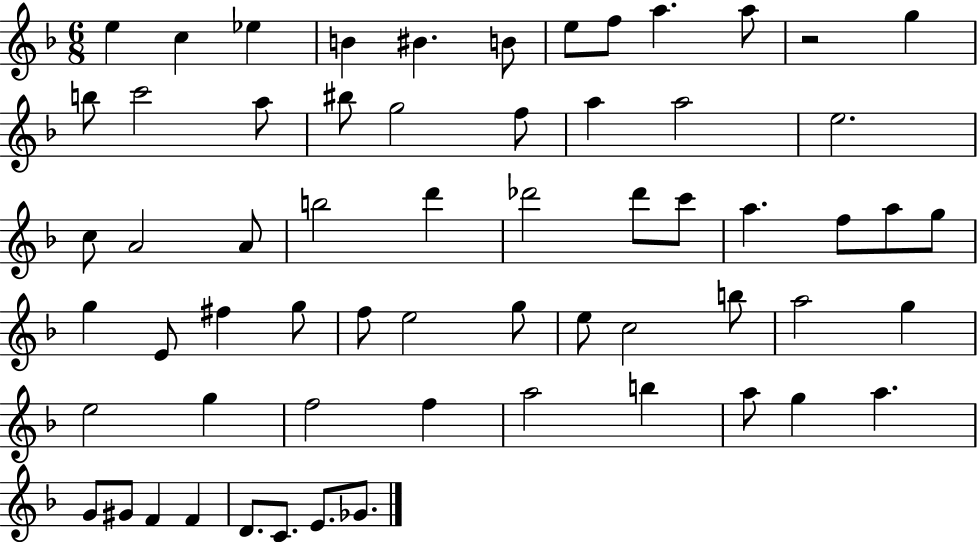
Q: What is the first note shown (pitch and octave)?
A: E5